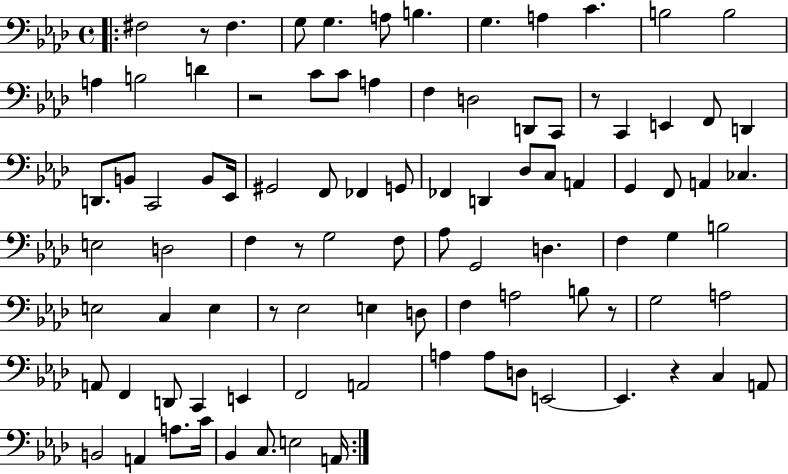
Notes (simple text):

F#3/h R/e F#3/q. G3/e G3/q. A3/e B3/q. G3/q. A3/q C4/q. B3/h B3/h A3/q B3/h D4/q R/h C4/e C4/e A3/q F3/q D3/h D2/e C2/e R/e C2/q E2/q F2/e D2/q D2/e. B2/e C2/h B2/e Eb2/s G#2/h F2/e Fb2/q G2/e Fb2/q D2/q Db3/e C3/e A2/q G2/q F2/e A2/q Cb3/q. E3/h D3/h F3/q R/e G3/h F3/e Ab3/e G2/h D3/q. F3/q G3/q B3/h E3/h C3/q E3/q R/e Eb3/h E3/q D3/e F3/q A3/h B3/e R/e G3/h A3/h A2/e F2/q D2/e C2/q E2/q F2/h A2/h A3/q A3/e D3/e E2/h E2/q. R/q C3/q A2/e B2/h A2/q A3/e. C4/s Bb2/q C3/e. E3/h A2/s